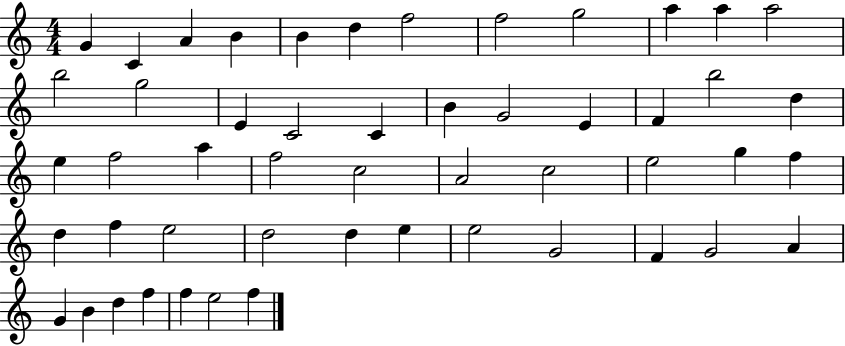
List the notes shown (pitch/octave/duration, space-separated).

G4/q C4/q A4/q B4/q B4/q D5/q F5/h F5/h G5/h A5/q A5/q A5/h B5/h G5/h E4/q C4/h C4/q B4/q G4/h E4/q F4/q B5/h D5/q E5/q F5/h A5/q F5/h C5/h A4/h C5/h E5/h G5/q F5/q D5/q F5/q E5/h D5/h D5/q E5/q E5/h G4/h F4/q G4/h A4/q G4/q B4/q D5/q F5/q F5/q E5/h F5/q